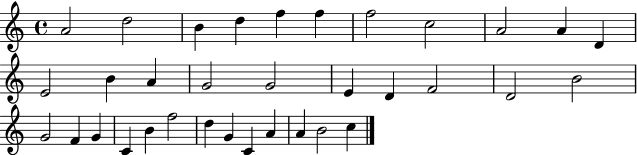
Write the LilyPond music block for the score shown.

{
  \clef treble
  \time 4/4
  \defaultTimeSignature
  \key c \major
  a'2 d''2 | b'4 d''4 f''4 f''4 | f''2 c''2 | a'2 a'4 d'4 | \break e'2 b'4 a'4 | g'2 g'2 | e'4 d'4 f'2 | d'2 b'2 | \break g'2 f'4 g'4 | c'4 b'4 f''2 | d''4 g'4 c'4 a'4 | a'4 b'2 c''4 | \break \bar "|."
}